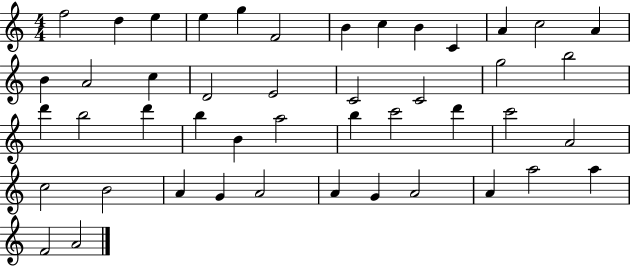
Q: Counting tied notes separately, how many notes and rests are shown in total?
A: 46